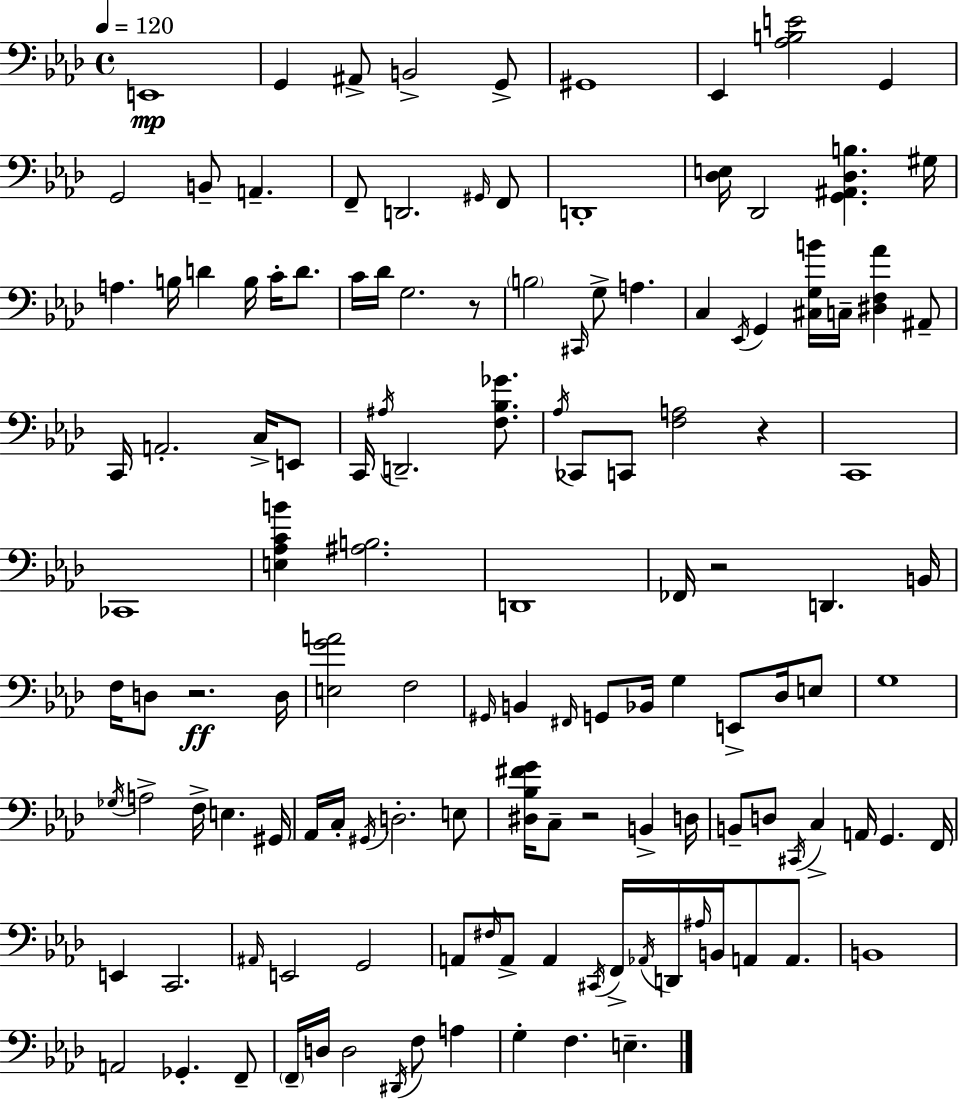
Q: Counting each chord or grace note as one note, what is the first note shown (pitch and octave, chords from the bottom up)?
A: E2